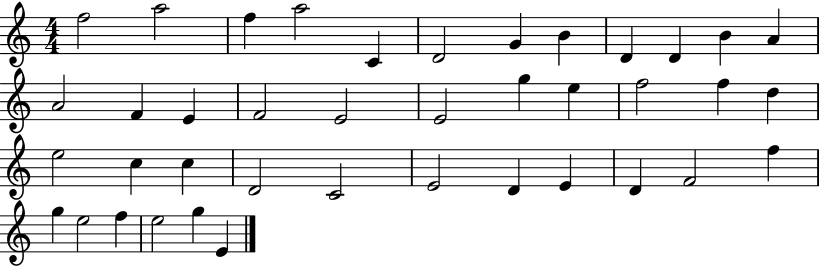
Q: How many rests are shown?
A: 0